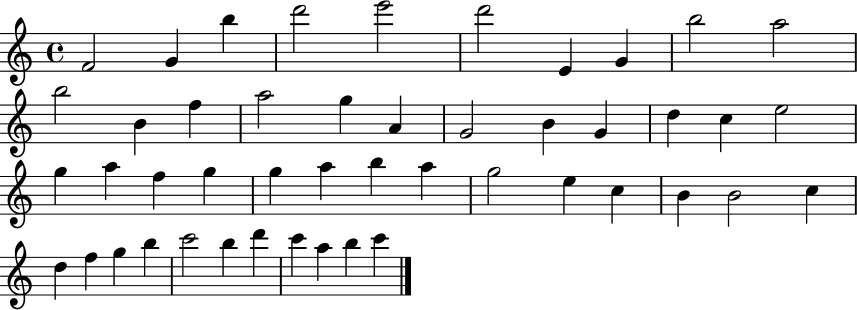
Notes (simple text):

F4/h G4/q B5/q D6/h E6/h D6/h E4/q G4/q B5/h A5/h B5/h B4/q F5/q A5/h G5/q A4/q G4/h B4/q G4/q D5/q C5/q E5/h G5/q A5/q F5/q G5/q G5/q A5/q B5/q A5/q G5/h E5/q C5/q B4/q B4/h C5/q D5/q F5/q G5/q B5/q C6/h B5/q D6/q C6/q A5/q B5/q C6/q